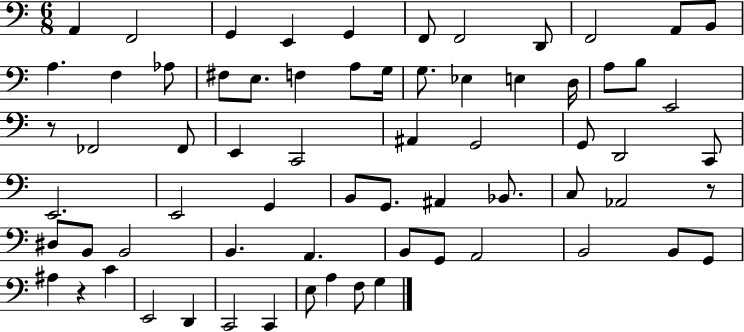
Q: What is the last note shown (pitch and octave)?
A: G3